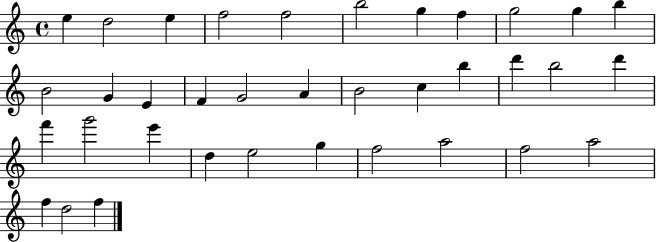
E5/q D5/h E5/q F5/h F5/h B5/h G5/q F5/q G5/h G5/q B5/q B4/h G4/q E4/q F4/q G4/h A4/q B4/h C5/q B5/q D6/q B5/h D6/q F6/q G6/h E6/q D5/q E5/h G5/q F5/h A5/h F5/h A5/h F5/q D5/h F5/q